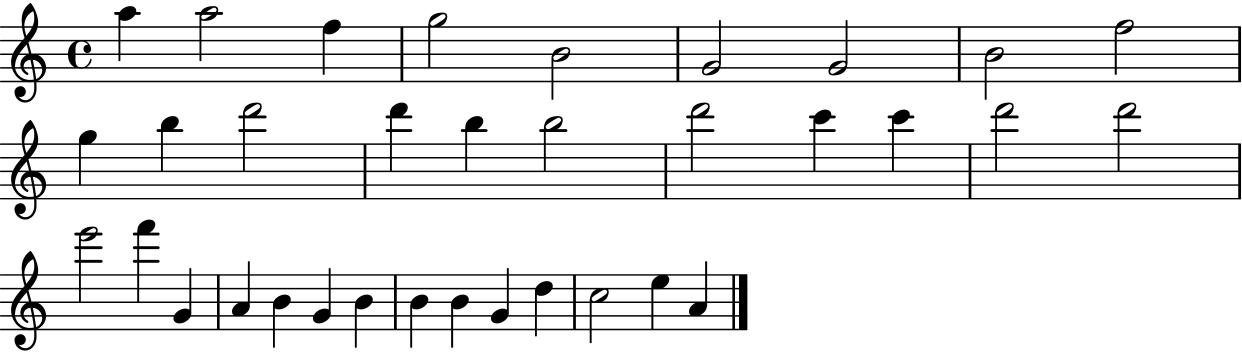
{
  \clef treble
  \time 4/4
  \defaultTimeSignature
  \key c \major
  a''4 a''2 f''4 | g''2 b'2 | g'2 g'2 | b'2 f''2 | \break g''4 b''4 d'''2 | d'''4 b''4 b''2 | d'''2 c'''4 c'''4 | d'''2 d'''2 | \break e'''2 f'''4 g'4 | a'4 b'4 g'4 b'4 | b'4 b'4 g'4 d''4 | c''2 e''4 a'4 | \break \bar "|."
}